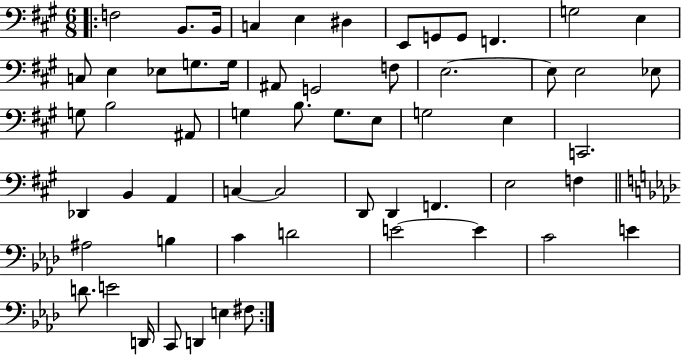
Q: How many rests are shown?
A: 0